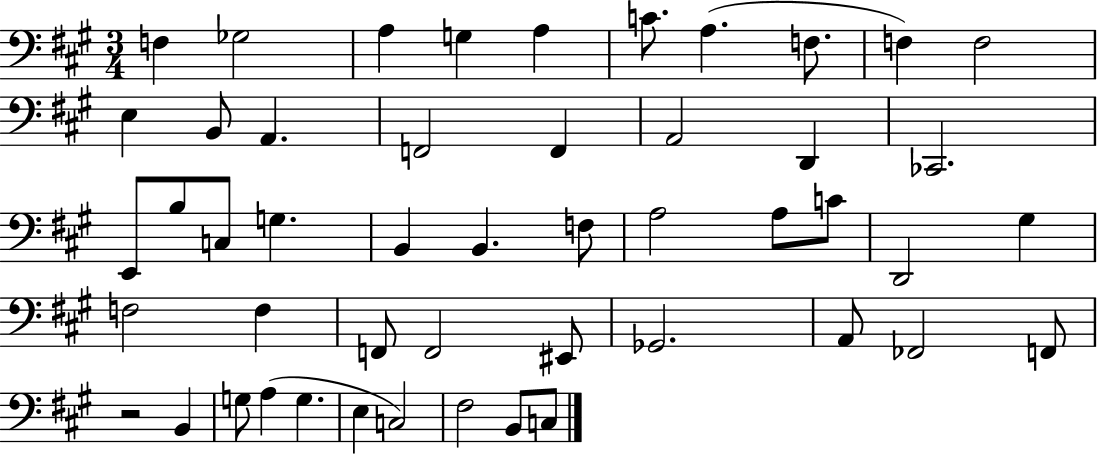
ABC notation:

X:1
T:
M:3/4
L:1/8
K:A clef=bass
=F,2 _G,4 | A,2 =G,2 A,2 | =C3/2 (A,3 =F,3/2 | =F,2) =F,4 |
E,2 B,, A,,3 | =F,,4 =F,,2 | A,,4 D,,2 | _C,,6 |
E,, B, =C, =G,3 | B,,2 B,,3 =F, | A,4 A, =C | D,,4 G,2 |
=F,4 =F,2 | =F,, =F,,4 ^E,, | _G,,6 | A,, _F,,4 =F,, |
z4 B,,2 | =G, (A,2 =G,3 | E,2 =C,4) | F,4 B,, =C, |]